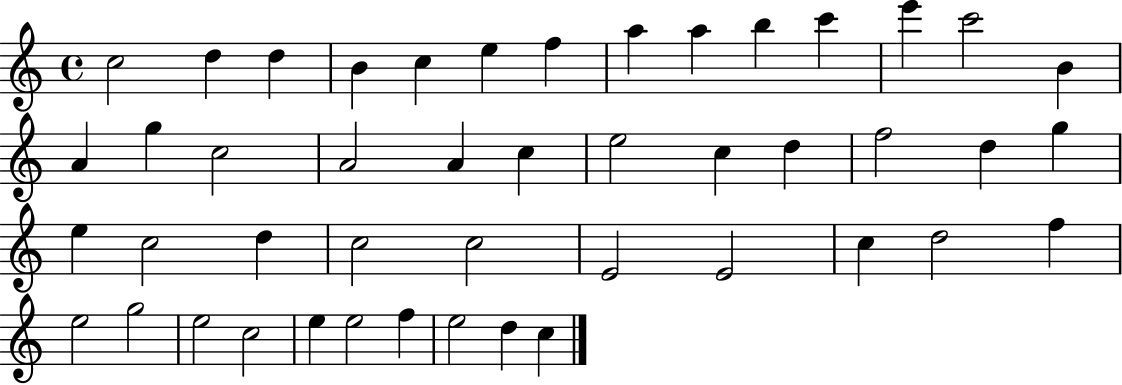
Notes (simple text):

C5/h D5/q D5/q B4/q C5/q E5/q F5/q A5/q A5/q B5/q C6/q E6/q C6/h B4/q A4/q G5/q C5/h A4/h A4/q C5/q E5/h C5/q D5/q F5/h D5/q G5/q E5/q C5/h D5/q C5/h C5/h E4/h E4/h C5/q D5/h F5/q E5/h G5/h E5/h C5/h E5/q E5/h F5/q E5/h D5/q C5/q